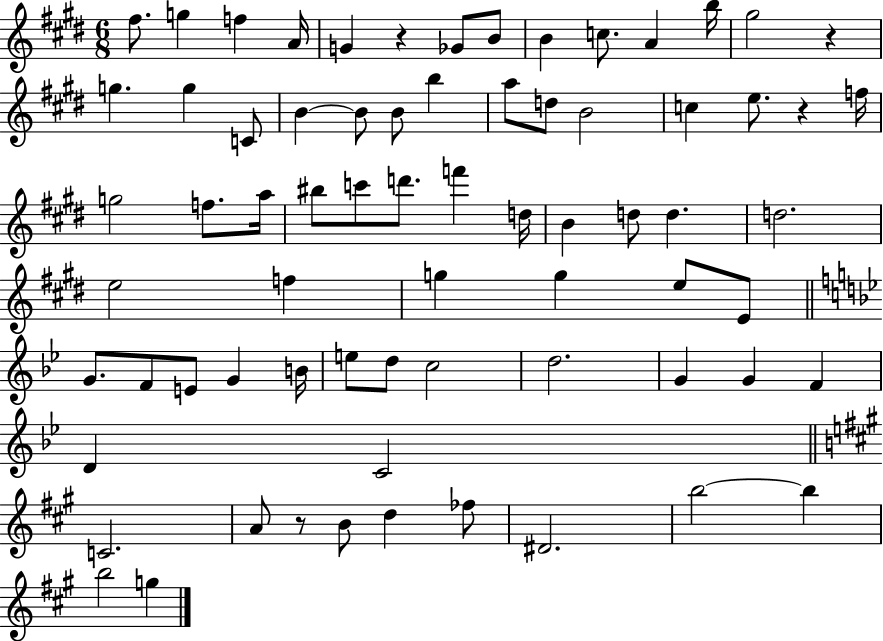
X:1
T:
M:6/8
L:1/8
K:E
f3/2 =g2 =f2 A/2 | =G2 z2 _G B | B2 =c3/2 A2 b/2 | g4 z2 |
=g3 =g2 =C | B2- B B b2 | a =d B4 | =c2 e3/2 z2 =f/2 |
=g4 =f3/2 a/2 | ^b =c' =d'3/2 =f'2 =d/2 | B2 =d =d3 | =d6 |
e4 =f2 | =g2 =g2 e E ||
K:Gm
G3/2 F =E G2 =B/2 | =e d c4 | d6 | G2 G2 F2 |
D2 C4 ||
K:A
=C6 | A z B d2 _f | ^D6 | b4- b2 |
b4 =g2 |]